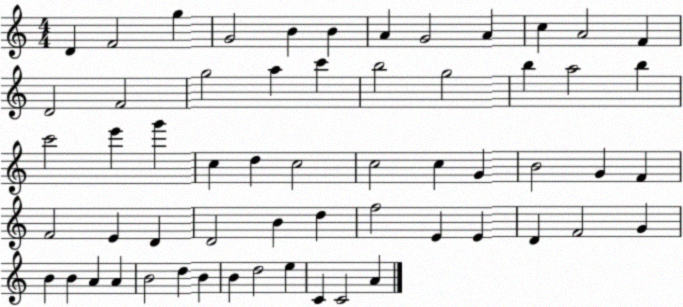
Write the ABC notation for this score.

X:1
T:
M:4/4
L:1/8
K:C
D2 F4 g2 | G4 B2 B2 | A2 G4 A2 | c2 A4 F2 |
D4 F4 | g4 a2 c'2 | b4 g4 | b2 a4 b2 |
c'4 e'2 g'2 | c2 d2 c4 | c4 c2 G2 | B4 G2 F2 |
F4 E2 D2 | D4 B2 d2 | f4 E2 E2 | D2 F4 G2 |
B2 B2 A2 A2 | B4 d2 B2 | B2 d4 e2 | C2 C4 A2 |]